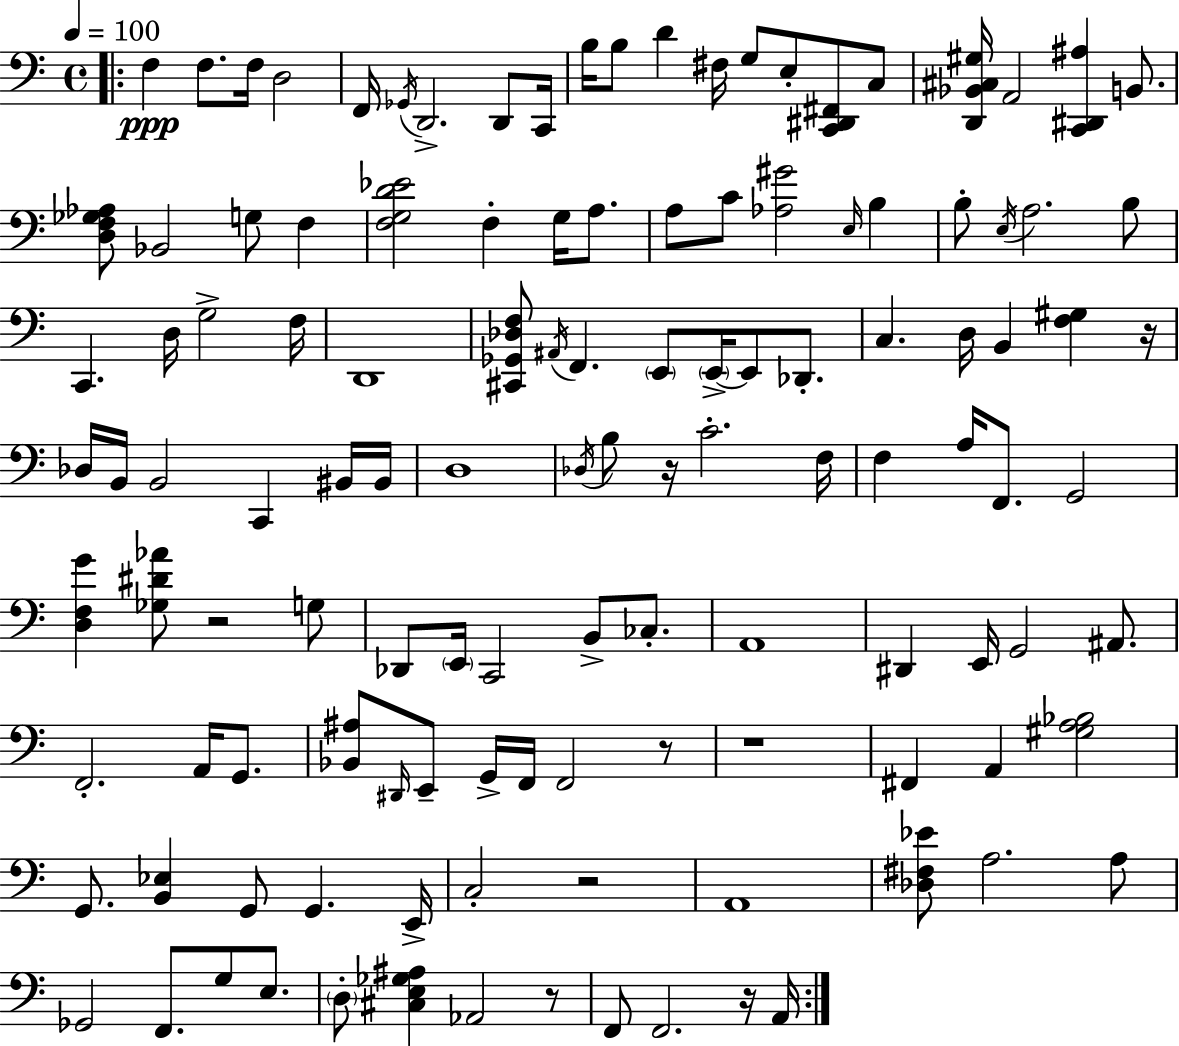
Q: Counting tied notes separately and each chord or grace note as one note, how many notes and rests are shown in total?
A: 122